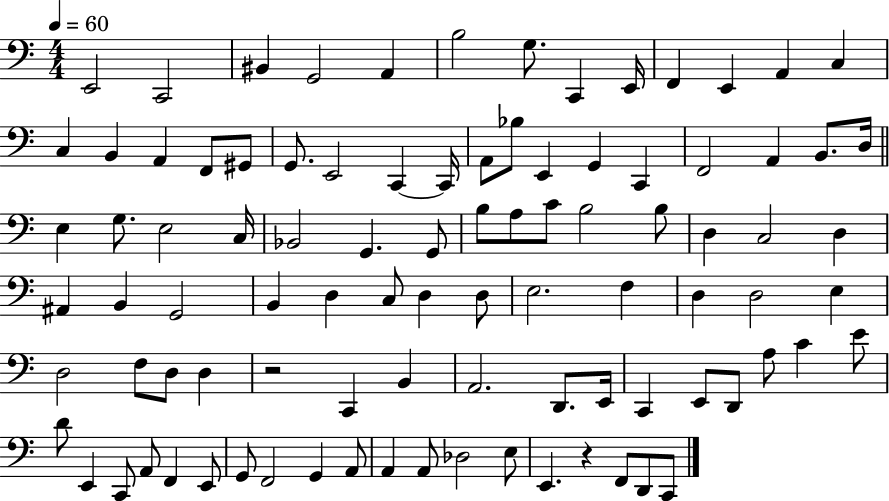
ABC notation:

X:1
T:
M:4/4
L:1/8
Q:1/4=60
K:C clef=bass
E,,4 C,,4 | ^B,,2 G,,4 A,,2 | B,4 G,3/2 C,,2 E,,/2 | F,,2 E,,2 A,,2 C,2 |
C,2 B,,2 A,,2 F,, ^G,, | G,,3/2 E,,4 C,,2- C,,/2 | A,, _B, E,,2 G,,2 C,,2 | F,,4 A,,2 B,,3/2 D,/2 ||
K:Am clef=bass
E,2 G,3/2 E,4 C,/2 | _B,,4 G,,3 G,, | B, A, C B,4 B, | D,2 C,4 D,2 |
^A,,2 B,,2 G,,4 | B,,2 D,2 C, D,2 D, | E,6 F,2 | D,2 D,4 E,2 |
D,4 F, D, D,2 | z4 C,,2 B,,2 | A,,6 D,,3/2 E,,/2 | C,,2 E,, D,, A, C2 E |
D E,,2 C,, A,, F,,2 E,, | G,, F,,4 G,,2 A,, | A,,2 A,, _D,4 E, | E,,3 z2 F,, D,, C,, |]